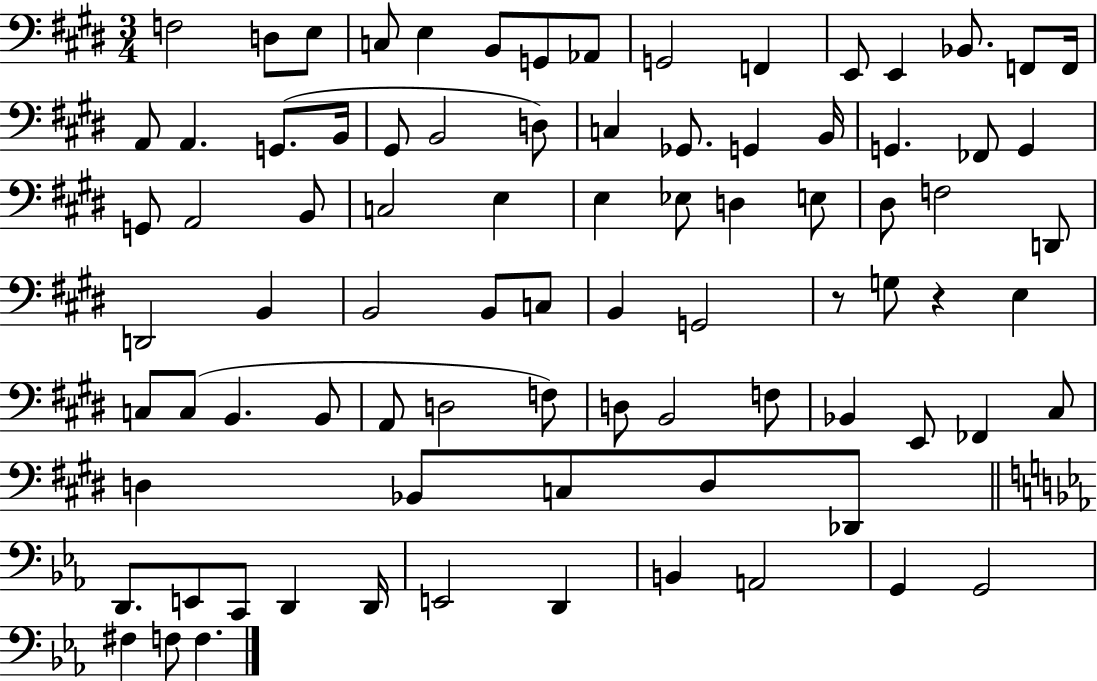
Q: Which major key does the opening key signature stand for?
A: E major